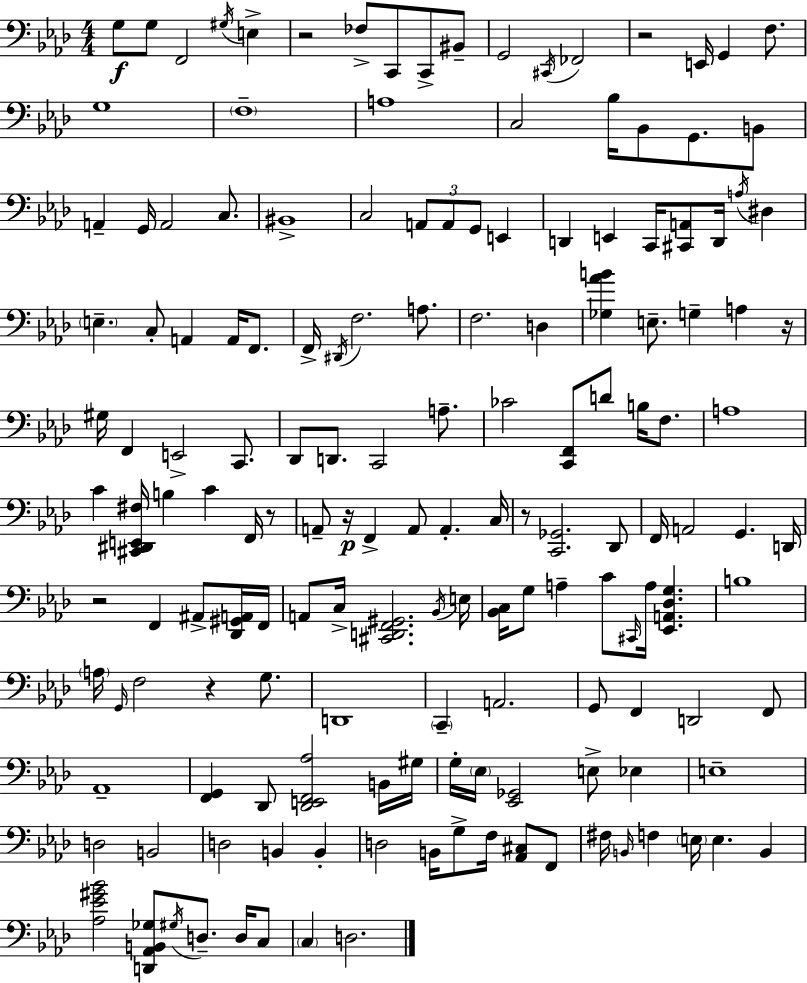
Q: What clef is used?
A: bass